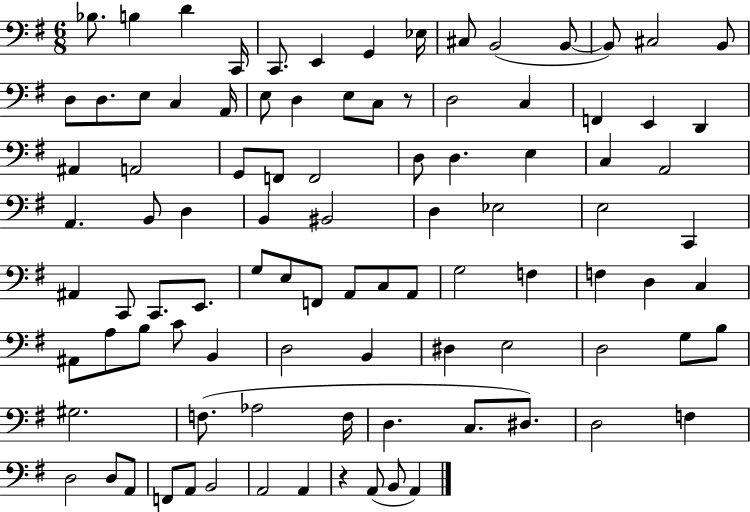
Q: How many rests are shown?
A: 2